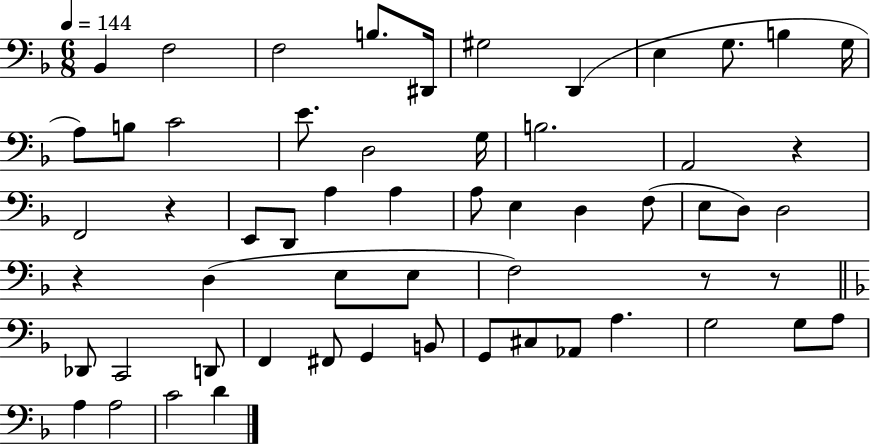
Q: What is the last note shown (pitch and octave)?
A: D4